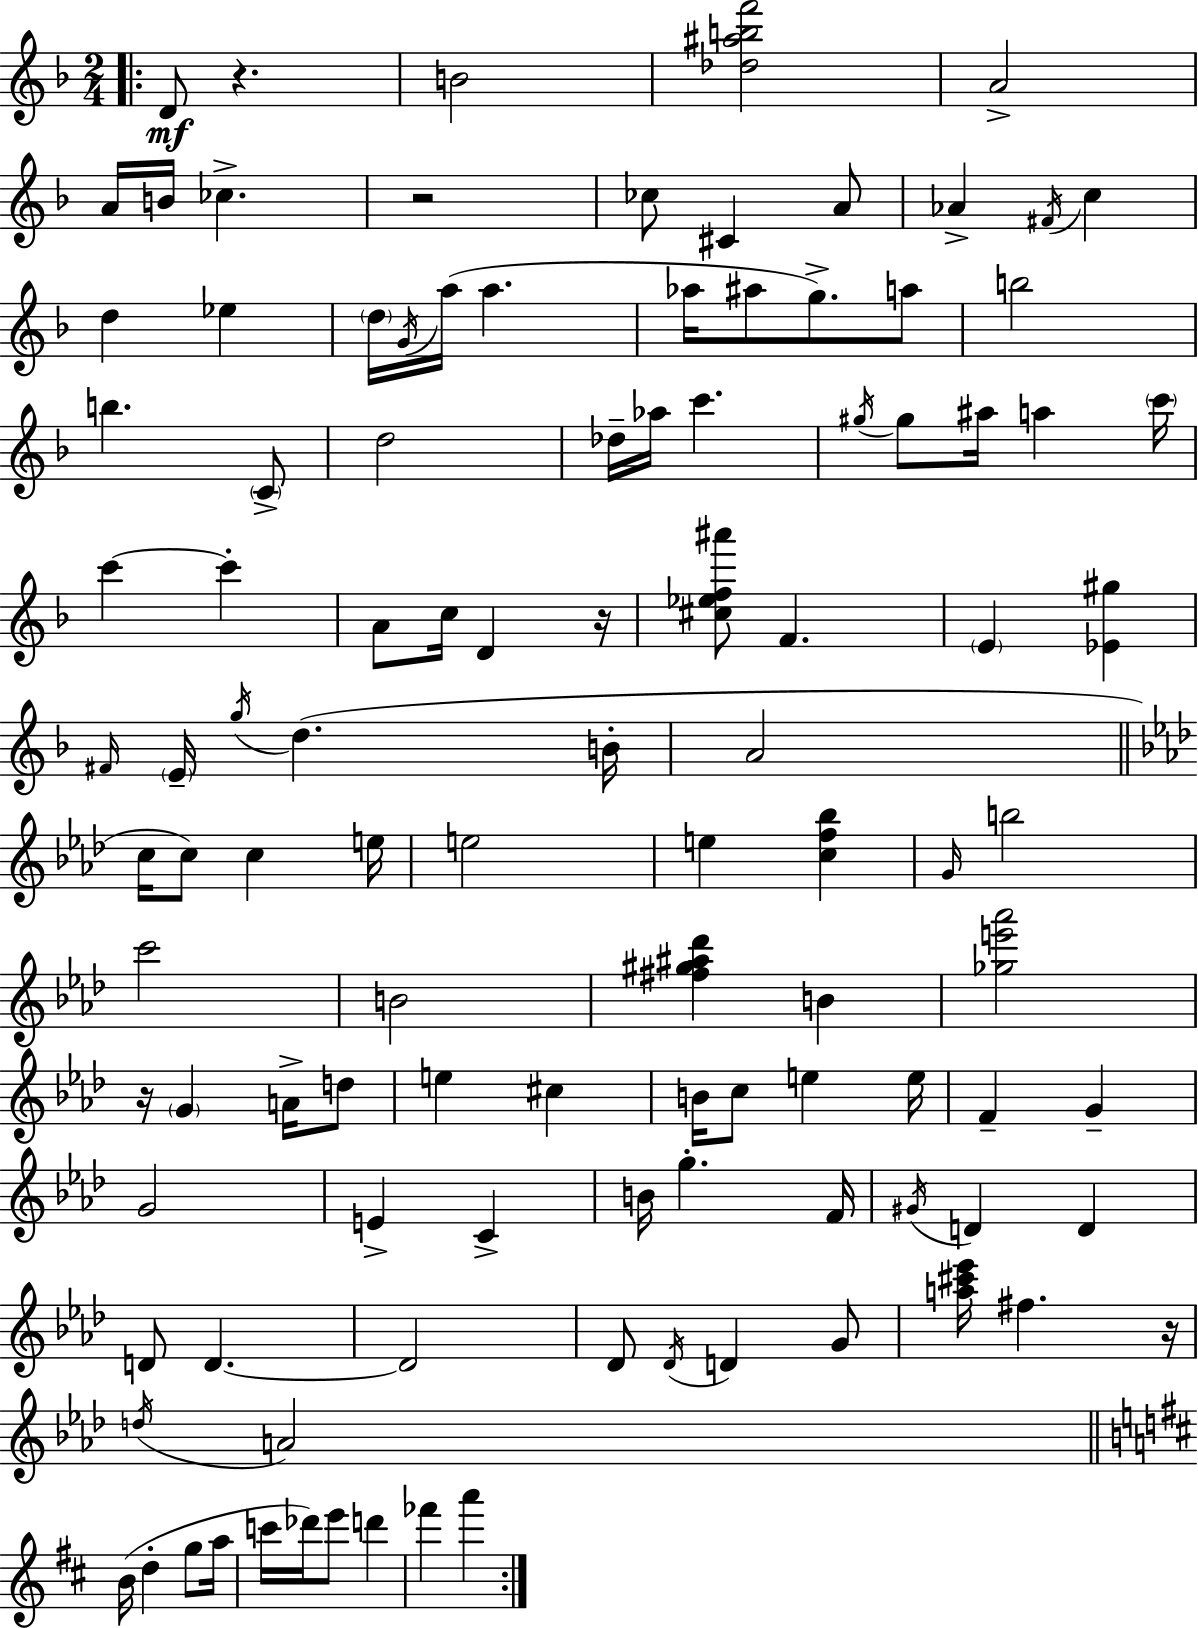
{
  \clef treble
  \numericTimeSignature
  \time 2/4
  \key d \minor
  \repeat volta 2 { \bar ".|:" d'8\mf r4. | b'2 | <des'' ais'' b'' f'''>2 | a'2-> | \break a'16 b'16 ces''4.-> | r2 | ces''8 cis'4 a'8 | aes'4-> \acciaccatura { fis'16 } c''4 | \break d''4 ees''4 | \parenthesize d''16 \acciaccatura { g'16 } a''16( a''4. | aes''16 ais''8 g''8.->) a''8 | b''2 | \break b''4. \parenthesize c'8-> | d''2 | des''16-- aes''16 c'''4. | \acciaccatura { gis''16 } gis''8 ais''16 a''4 \parenthesize c'''16 | \break c'''4~ c'''4-. | a'8 c''16 d'4 r16 | <cis'' ees'' f'' ais'''>8 f'4. | \parenthesize e'4 <ees' gis''>4 | \break \grace { fis'16 } \parenthesize e'16-- \acciaccatura { g''16 }( d''4. b'16-. | a'2 | \bar "||" \break \key f \minor c''16 c''8) c''4 e''16 | e''2 | e''4 <c'' f'' bes''>4 | \grace { g'16 } b''2 | \break c'''2 | b'2 | <fis'' gis'' ais'' des'''>4 b'4 | <ges'' e''' aes'''>2 | \break r16 \parenthesize g'4 a'16-> d''8 | e''4 cis''4 | b'16 c''8 e''4 e''16 | f'4-- g'4-- | \break g'2 | e'4-> c'4-> | b'16 g''4.-. f'16 | \acciaccatura { gis'16 } d'4 d'4 | \break d'8 d'4.~ | d'2 | des'8 \acciaccatura { des'16 } d'4 g'8 | <a'' cis''' ees'''>16 fis''4. r16 | \break \acciaccatura { d''16 } a'2 | \bar "||" \break \key d \major b'16( d''4-. g''8 a''16 | c'''16 des'''16) e'''8 d'''4 | fes'''4 a'''4 | }
}